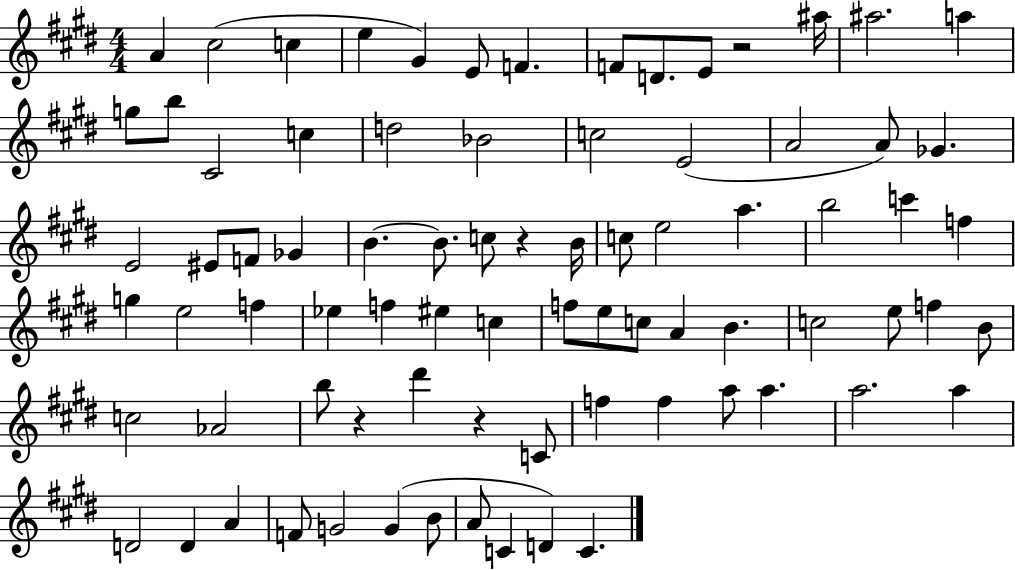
{
  \clef treble
  \numericTimeSignature
  \time 4/4
  \key e \major
  a'4 cis''2( c''4 | e''4 gis'4) e'8 f'4. | f'8 d'8. e'8 r2 ais''16 | ais''2. a''4 | \break g''8 b''8 cis'2 c''4 | d''2 bes'2 | c''2 e'2( | a'2 a'8) ges'4. | \break e'2 eis'8 f'8 ges'4 | b'4.~ b'8. c''8 r4 b'16 | c''8 e''2 a''4. | b''2 c'''4 f''4 | \break g''4 e''2 f''4 | ees''4 f''4 eis''4 c''4 | f''8 e''8 c''8 a'4 b'4. | c''2 e''8 f''4 b'8 | \break c''2 aes'2 | b''8 r4 dis'''4 r4 c'8 | f''4 f''4 a''8 a''4. | a''2. a''4 | \break d'2 d'4 a'4 | f'8 g'2 g'4( b'8 | a'8 c'4 d'4) c'4. | \bar "|."
}